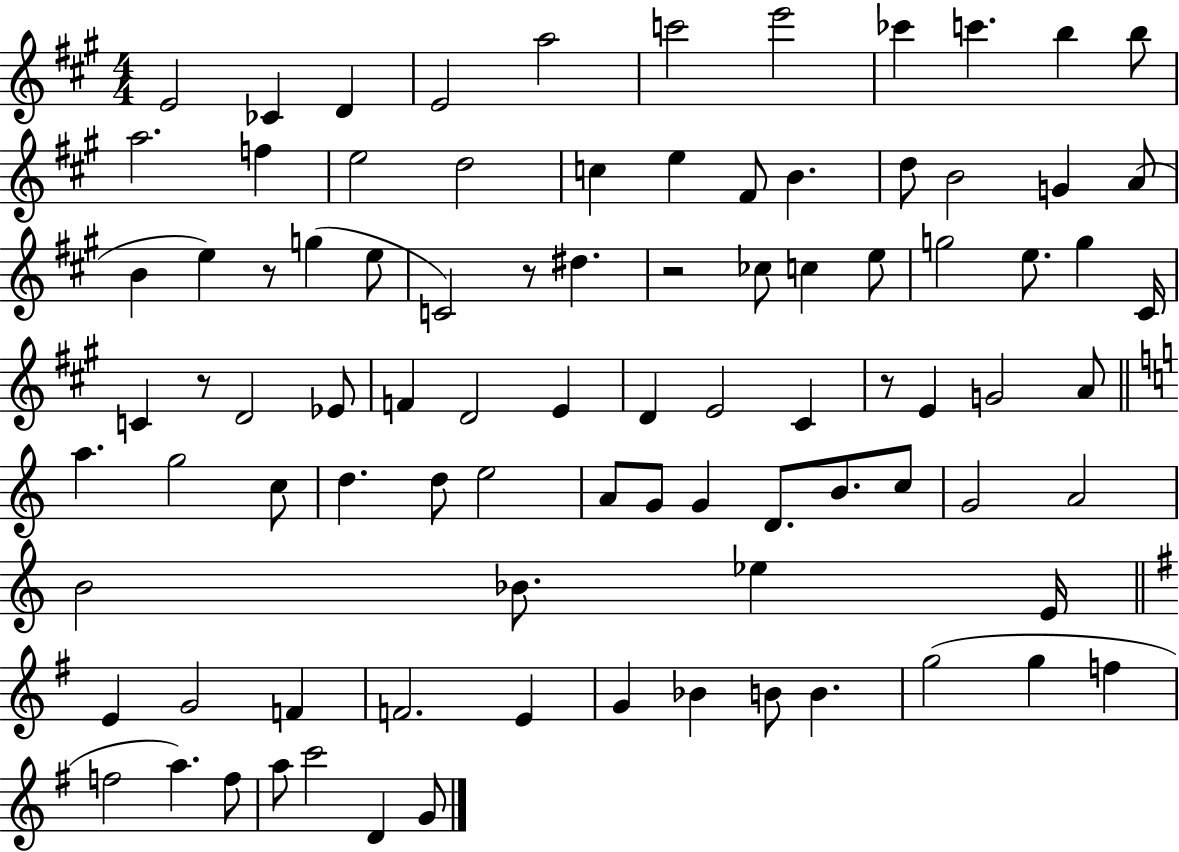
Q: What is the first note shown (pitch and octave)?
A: E4